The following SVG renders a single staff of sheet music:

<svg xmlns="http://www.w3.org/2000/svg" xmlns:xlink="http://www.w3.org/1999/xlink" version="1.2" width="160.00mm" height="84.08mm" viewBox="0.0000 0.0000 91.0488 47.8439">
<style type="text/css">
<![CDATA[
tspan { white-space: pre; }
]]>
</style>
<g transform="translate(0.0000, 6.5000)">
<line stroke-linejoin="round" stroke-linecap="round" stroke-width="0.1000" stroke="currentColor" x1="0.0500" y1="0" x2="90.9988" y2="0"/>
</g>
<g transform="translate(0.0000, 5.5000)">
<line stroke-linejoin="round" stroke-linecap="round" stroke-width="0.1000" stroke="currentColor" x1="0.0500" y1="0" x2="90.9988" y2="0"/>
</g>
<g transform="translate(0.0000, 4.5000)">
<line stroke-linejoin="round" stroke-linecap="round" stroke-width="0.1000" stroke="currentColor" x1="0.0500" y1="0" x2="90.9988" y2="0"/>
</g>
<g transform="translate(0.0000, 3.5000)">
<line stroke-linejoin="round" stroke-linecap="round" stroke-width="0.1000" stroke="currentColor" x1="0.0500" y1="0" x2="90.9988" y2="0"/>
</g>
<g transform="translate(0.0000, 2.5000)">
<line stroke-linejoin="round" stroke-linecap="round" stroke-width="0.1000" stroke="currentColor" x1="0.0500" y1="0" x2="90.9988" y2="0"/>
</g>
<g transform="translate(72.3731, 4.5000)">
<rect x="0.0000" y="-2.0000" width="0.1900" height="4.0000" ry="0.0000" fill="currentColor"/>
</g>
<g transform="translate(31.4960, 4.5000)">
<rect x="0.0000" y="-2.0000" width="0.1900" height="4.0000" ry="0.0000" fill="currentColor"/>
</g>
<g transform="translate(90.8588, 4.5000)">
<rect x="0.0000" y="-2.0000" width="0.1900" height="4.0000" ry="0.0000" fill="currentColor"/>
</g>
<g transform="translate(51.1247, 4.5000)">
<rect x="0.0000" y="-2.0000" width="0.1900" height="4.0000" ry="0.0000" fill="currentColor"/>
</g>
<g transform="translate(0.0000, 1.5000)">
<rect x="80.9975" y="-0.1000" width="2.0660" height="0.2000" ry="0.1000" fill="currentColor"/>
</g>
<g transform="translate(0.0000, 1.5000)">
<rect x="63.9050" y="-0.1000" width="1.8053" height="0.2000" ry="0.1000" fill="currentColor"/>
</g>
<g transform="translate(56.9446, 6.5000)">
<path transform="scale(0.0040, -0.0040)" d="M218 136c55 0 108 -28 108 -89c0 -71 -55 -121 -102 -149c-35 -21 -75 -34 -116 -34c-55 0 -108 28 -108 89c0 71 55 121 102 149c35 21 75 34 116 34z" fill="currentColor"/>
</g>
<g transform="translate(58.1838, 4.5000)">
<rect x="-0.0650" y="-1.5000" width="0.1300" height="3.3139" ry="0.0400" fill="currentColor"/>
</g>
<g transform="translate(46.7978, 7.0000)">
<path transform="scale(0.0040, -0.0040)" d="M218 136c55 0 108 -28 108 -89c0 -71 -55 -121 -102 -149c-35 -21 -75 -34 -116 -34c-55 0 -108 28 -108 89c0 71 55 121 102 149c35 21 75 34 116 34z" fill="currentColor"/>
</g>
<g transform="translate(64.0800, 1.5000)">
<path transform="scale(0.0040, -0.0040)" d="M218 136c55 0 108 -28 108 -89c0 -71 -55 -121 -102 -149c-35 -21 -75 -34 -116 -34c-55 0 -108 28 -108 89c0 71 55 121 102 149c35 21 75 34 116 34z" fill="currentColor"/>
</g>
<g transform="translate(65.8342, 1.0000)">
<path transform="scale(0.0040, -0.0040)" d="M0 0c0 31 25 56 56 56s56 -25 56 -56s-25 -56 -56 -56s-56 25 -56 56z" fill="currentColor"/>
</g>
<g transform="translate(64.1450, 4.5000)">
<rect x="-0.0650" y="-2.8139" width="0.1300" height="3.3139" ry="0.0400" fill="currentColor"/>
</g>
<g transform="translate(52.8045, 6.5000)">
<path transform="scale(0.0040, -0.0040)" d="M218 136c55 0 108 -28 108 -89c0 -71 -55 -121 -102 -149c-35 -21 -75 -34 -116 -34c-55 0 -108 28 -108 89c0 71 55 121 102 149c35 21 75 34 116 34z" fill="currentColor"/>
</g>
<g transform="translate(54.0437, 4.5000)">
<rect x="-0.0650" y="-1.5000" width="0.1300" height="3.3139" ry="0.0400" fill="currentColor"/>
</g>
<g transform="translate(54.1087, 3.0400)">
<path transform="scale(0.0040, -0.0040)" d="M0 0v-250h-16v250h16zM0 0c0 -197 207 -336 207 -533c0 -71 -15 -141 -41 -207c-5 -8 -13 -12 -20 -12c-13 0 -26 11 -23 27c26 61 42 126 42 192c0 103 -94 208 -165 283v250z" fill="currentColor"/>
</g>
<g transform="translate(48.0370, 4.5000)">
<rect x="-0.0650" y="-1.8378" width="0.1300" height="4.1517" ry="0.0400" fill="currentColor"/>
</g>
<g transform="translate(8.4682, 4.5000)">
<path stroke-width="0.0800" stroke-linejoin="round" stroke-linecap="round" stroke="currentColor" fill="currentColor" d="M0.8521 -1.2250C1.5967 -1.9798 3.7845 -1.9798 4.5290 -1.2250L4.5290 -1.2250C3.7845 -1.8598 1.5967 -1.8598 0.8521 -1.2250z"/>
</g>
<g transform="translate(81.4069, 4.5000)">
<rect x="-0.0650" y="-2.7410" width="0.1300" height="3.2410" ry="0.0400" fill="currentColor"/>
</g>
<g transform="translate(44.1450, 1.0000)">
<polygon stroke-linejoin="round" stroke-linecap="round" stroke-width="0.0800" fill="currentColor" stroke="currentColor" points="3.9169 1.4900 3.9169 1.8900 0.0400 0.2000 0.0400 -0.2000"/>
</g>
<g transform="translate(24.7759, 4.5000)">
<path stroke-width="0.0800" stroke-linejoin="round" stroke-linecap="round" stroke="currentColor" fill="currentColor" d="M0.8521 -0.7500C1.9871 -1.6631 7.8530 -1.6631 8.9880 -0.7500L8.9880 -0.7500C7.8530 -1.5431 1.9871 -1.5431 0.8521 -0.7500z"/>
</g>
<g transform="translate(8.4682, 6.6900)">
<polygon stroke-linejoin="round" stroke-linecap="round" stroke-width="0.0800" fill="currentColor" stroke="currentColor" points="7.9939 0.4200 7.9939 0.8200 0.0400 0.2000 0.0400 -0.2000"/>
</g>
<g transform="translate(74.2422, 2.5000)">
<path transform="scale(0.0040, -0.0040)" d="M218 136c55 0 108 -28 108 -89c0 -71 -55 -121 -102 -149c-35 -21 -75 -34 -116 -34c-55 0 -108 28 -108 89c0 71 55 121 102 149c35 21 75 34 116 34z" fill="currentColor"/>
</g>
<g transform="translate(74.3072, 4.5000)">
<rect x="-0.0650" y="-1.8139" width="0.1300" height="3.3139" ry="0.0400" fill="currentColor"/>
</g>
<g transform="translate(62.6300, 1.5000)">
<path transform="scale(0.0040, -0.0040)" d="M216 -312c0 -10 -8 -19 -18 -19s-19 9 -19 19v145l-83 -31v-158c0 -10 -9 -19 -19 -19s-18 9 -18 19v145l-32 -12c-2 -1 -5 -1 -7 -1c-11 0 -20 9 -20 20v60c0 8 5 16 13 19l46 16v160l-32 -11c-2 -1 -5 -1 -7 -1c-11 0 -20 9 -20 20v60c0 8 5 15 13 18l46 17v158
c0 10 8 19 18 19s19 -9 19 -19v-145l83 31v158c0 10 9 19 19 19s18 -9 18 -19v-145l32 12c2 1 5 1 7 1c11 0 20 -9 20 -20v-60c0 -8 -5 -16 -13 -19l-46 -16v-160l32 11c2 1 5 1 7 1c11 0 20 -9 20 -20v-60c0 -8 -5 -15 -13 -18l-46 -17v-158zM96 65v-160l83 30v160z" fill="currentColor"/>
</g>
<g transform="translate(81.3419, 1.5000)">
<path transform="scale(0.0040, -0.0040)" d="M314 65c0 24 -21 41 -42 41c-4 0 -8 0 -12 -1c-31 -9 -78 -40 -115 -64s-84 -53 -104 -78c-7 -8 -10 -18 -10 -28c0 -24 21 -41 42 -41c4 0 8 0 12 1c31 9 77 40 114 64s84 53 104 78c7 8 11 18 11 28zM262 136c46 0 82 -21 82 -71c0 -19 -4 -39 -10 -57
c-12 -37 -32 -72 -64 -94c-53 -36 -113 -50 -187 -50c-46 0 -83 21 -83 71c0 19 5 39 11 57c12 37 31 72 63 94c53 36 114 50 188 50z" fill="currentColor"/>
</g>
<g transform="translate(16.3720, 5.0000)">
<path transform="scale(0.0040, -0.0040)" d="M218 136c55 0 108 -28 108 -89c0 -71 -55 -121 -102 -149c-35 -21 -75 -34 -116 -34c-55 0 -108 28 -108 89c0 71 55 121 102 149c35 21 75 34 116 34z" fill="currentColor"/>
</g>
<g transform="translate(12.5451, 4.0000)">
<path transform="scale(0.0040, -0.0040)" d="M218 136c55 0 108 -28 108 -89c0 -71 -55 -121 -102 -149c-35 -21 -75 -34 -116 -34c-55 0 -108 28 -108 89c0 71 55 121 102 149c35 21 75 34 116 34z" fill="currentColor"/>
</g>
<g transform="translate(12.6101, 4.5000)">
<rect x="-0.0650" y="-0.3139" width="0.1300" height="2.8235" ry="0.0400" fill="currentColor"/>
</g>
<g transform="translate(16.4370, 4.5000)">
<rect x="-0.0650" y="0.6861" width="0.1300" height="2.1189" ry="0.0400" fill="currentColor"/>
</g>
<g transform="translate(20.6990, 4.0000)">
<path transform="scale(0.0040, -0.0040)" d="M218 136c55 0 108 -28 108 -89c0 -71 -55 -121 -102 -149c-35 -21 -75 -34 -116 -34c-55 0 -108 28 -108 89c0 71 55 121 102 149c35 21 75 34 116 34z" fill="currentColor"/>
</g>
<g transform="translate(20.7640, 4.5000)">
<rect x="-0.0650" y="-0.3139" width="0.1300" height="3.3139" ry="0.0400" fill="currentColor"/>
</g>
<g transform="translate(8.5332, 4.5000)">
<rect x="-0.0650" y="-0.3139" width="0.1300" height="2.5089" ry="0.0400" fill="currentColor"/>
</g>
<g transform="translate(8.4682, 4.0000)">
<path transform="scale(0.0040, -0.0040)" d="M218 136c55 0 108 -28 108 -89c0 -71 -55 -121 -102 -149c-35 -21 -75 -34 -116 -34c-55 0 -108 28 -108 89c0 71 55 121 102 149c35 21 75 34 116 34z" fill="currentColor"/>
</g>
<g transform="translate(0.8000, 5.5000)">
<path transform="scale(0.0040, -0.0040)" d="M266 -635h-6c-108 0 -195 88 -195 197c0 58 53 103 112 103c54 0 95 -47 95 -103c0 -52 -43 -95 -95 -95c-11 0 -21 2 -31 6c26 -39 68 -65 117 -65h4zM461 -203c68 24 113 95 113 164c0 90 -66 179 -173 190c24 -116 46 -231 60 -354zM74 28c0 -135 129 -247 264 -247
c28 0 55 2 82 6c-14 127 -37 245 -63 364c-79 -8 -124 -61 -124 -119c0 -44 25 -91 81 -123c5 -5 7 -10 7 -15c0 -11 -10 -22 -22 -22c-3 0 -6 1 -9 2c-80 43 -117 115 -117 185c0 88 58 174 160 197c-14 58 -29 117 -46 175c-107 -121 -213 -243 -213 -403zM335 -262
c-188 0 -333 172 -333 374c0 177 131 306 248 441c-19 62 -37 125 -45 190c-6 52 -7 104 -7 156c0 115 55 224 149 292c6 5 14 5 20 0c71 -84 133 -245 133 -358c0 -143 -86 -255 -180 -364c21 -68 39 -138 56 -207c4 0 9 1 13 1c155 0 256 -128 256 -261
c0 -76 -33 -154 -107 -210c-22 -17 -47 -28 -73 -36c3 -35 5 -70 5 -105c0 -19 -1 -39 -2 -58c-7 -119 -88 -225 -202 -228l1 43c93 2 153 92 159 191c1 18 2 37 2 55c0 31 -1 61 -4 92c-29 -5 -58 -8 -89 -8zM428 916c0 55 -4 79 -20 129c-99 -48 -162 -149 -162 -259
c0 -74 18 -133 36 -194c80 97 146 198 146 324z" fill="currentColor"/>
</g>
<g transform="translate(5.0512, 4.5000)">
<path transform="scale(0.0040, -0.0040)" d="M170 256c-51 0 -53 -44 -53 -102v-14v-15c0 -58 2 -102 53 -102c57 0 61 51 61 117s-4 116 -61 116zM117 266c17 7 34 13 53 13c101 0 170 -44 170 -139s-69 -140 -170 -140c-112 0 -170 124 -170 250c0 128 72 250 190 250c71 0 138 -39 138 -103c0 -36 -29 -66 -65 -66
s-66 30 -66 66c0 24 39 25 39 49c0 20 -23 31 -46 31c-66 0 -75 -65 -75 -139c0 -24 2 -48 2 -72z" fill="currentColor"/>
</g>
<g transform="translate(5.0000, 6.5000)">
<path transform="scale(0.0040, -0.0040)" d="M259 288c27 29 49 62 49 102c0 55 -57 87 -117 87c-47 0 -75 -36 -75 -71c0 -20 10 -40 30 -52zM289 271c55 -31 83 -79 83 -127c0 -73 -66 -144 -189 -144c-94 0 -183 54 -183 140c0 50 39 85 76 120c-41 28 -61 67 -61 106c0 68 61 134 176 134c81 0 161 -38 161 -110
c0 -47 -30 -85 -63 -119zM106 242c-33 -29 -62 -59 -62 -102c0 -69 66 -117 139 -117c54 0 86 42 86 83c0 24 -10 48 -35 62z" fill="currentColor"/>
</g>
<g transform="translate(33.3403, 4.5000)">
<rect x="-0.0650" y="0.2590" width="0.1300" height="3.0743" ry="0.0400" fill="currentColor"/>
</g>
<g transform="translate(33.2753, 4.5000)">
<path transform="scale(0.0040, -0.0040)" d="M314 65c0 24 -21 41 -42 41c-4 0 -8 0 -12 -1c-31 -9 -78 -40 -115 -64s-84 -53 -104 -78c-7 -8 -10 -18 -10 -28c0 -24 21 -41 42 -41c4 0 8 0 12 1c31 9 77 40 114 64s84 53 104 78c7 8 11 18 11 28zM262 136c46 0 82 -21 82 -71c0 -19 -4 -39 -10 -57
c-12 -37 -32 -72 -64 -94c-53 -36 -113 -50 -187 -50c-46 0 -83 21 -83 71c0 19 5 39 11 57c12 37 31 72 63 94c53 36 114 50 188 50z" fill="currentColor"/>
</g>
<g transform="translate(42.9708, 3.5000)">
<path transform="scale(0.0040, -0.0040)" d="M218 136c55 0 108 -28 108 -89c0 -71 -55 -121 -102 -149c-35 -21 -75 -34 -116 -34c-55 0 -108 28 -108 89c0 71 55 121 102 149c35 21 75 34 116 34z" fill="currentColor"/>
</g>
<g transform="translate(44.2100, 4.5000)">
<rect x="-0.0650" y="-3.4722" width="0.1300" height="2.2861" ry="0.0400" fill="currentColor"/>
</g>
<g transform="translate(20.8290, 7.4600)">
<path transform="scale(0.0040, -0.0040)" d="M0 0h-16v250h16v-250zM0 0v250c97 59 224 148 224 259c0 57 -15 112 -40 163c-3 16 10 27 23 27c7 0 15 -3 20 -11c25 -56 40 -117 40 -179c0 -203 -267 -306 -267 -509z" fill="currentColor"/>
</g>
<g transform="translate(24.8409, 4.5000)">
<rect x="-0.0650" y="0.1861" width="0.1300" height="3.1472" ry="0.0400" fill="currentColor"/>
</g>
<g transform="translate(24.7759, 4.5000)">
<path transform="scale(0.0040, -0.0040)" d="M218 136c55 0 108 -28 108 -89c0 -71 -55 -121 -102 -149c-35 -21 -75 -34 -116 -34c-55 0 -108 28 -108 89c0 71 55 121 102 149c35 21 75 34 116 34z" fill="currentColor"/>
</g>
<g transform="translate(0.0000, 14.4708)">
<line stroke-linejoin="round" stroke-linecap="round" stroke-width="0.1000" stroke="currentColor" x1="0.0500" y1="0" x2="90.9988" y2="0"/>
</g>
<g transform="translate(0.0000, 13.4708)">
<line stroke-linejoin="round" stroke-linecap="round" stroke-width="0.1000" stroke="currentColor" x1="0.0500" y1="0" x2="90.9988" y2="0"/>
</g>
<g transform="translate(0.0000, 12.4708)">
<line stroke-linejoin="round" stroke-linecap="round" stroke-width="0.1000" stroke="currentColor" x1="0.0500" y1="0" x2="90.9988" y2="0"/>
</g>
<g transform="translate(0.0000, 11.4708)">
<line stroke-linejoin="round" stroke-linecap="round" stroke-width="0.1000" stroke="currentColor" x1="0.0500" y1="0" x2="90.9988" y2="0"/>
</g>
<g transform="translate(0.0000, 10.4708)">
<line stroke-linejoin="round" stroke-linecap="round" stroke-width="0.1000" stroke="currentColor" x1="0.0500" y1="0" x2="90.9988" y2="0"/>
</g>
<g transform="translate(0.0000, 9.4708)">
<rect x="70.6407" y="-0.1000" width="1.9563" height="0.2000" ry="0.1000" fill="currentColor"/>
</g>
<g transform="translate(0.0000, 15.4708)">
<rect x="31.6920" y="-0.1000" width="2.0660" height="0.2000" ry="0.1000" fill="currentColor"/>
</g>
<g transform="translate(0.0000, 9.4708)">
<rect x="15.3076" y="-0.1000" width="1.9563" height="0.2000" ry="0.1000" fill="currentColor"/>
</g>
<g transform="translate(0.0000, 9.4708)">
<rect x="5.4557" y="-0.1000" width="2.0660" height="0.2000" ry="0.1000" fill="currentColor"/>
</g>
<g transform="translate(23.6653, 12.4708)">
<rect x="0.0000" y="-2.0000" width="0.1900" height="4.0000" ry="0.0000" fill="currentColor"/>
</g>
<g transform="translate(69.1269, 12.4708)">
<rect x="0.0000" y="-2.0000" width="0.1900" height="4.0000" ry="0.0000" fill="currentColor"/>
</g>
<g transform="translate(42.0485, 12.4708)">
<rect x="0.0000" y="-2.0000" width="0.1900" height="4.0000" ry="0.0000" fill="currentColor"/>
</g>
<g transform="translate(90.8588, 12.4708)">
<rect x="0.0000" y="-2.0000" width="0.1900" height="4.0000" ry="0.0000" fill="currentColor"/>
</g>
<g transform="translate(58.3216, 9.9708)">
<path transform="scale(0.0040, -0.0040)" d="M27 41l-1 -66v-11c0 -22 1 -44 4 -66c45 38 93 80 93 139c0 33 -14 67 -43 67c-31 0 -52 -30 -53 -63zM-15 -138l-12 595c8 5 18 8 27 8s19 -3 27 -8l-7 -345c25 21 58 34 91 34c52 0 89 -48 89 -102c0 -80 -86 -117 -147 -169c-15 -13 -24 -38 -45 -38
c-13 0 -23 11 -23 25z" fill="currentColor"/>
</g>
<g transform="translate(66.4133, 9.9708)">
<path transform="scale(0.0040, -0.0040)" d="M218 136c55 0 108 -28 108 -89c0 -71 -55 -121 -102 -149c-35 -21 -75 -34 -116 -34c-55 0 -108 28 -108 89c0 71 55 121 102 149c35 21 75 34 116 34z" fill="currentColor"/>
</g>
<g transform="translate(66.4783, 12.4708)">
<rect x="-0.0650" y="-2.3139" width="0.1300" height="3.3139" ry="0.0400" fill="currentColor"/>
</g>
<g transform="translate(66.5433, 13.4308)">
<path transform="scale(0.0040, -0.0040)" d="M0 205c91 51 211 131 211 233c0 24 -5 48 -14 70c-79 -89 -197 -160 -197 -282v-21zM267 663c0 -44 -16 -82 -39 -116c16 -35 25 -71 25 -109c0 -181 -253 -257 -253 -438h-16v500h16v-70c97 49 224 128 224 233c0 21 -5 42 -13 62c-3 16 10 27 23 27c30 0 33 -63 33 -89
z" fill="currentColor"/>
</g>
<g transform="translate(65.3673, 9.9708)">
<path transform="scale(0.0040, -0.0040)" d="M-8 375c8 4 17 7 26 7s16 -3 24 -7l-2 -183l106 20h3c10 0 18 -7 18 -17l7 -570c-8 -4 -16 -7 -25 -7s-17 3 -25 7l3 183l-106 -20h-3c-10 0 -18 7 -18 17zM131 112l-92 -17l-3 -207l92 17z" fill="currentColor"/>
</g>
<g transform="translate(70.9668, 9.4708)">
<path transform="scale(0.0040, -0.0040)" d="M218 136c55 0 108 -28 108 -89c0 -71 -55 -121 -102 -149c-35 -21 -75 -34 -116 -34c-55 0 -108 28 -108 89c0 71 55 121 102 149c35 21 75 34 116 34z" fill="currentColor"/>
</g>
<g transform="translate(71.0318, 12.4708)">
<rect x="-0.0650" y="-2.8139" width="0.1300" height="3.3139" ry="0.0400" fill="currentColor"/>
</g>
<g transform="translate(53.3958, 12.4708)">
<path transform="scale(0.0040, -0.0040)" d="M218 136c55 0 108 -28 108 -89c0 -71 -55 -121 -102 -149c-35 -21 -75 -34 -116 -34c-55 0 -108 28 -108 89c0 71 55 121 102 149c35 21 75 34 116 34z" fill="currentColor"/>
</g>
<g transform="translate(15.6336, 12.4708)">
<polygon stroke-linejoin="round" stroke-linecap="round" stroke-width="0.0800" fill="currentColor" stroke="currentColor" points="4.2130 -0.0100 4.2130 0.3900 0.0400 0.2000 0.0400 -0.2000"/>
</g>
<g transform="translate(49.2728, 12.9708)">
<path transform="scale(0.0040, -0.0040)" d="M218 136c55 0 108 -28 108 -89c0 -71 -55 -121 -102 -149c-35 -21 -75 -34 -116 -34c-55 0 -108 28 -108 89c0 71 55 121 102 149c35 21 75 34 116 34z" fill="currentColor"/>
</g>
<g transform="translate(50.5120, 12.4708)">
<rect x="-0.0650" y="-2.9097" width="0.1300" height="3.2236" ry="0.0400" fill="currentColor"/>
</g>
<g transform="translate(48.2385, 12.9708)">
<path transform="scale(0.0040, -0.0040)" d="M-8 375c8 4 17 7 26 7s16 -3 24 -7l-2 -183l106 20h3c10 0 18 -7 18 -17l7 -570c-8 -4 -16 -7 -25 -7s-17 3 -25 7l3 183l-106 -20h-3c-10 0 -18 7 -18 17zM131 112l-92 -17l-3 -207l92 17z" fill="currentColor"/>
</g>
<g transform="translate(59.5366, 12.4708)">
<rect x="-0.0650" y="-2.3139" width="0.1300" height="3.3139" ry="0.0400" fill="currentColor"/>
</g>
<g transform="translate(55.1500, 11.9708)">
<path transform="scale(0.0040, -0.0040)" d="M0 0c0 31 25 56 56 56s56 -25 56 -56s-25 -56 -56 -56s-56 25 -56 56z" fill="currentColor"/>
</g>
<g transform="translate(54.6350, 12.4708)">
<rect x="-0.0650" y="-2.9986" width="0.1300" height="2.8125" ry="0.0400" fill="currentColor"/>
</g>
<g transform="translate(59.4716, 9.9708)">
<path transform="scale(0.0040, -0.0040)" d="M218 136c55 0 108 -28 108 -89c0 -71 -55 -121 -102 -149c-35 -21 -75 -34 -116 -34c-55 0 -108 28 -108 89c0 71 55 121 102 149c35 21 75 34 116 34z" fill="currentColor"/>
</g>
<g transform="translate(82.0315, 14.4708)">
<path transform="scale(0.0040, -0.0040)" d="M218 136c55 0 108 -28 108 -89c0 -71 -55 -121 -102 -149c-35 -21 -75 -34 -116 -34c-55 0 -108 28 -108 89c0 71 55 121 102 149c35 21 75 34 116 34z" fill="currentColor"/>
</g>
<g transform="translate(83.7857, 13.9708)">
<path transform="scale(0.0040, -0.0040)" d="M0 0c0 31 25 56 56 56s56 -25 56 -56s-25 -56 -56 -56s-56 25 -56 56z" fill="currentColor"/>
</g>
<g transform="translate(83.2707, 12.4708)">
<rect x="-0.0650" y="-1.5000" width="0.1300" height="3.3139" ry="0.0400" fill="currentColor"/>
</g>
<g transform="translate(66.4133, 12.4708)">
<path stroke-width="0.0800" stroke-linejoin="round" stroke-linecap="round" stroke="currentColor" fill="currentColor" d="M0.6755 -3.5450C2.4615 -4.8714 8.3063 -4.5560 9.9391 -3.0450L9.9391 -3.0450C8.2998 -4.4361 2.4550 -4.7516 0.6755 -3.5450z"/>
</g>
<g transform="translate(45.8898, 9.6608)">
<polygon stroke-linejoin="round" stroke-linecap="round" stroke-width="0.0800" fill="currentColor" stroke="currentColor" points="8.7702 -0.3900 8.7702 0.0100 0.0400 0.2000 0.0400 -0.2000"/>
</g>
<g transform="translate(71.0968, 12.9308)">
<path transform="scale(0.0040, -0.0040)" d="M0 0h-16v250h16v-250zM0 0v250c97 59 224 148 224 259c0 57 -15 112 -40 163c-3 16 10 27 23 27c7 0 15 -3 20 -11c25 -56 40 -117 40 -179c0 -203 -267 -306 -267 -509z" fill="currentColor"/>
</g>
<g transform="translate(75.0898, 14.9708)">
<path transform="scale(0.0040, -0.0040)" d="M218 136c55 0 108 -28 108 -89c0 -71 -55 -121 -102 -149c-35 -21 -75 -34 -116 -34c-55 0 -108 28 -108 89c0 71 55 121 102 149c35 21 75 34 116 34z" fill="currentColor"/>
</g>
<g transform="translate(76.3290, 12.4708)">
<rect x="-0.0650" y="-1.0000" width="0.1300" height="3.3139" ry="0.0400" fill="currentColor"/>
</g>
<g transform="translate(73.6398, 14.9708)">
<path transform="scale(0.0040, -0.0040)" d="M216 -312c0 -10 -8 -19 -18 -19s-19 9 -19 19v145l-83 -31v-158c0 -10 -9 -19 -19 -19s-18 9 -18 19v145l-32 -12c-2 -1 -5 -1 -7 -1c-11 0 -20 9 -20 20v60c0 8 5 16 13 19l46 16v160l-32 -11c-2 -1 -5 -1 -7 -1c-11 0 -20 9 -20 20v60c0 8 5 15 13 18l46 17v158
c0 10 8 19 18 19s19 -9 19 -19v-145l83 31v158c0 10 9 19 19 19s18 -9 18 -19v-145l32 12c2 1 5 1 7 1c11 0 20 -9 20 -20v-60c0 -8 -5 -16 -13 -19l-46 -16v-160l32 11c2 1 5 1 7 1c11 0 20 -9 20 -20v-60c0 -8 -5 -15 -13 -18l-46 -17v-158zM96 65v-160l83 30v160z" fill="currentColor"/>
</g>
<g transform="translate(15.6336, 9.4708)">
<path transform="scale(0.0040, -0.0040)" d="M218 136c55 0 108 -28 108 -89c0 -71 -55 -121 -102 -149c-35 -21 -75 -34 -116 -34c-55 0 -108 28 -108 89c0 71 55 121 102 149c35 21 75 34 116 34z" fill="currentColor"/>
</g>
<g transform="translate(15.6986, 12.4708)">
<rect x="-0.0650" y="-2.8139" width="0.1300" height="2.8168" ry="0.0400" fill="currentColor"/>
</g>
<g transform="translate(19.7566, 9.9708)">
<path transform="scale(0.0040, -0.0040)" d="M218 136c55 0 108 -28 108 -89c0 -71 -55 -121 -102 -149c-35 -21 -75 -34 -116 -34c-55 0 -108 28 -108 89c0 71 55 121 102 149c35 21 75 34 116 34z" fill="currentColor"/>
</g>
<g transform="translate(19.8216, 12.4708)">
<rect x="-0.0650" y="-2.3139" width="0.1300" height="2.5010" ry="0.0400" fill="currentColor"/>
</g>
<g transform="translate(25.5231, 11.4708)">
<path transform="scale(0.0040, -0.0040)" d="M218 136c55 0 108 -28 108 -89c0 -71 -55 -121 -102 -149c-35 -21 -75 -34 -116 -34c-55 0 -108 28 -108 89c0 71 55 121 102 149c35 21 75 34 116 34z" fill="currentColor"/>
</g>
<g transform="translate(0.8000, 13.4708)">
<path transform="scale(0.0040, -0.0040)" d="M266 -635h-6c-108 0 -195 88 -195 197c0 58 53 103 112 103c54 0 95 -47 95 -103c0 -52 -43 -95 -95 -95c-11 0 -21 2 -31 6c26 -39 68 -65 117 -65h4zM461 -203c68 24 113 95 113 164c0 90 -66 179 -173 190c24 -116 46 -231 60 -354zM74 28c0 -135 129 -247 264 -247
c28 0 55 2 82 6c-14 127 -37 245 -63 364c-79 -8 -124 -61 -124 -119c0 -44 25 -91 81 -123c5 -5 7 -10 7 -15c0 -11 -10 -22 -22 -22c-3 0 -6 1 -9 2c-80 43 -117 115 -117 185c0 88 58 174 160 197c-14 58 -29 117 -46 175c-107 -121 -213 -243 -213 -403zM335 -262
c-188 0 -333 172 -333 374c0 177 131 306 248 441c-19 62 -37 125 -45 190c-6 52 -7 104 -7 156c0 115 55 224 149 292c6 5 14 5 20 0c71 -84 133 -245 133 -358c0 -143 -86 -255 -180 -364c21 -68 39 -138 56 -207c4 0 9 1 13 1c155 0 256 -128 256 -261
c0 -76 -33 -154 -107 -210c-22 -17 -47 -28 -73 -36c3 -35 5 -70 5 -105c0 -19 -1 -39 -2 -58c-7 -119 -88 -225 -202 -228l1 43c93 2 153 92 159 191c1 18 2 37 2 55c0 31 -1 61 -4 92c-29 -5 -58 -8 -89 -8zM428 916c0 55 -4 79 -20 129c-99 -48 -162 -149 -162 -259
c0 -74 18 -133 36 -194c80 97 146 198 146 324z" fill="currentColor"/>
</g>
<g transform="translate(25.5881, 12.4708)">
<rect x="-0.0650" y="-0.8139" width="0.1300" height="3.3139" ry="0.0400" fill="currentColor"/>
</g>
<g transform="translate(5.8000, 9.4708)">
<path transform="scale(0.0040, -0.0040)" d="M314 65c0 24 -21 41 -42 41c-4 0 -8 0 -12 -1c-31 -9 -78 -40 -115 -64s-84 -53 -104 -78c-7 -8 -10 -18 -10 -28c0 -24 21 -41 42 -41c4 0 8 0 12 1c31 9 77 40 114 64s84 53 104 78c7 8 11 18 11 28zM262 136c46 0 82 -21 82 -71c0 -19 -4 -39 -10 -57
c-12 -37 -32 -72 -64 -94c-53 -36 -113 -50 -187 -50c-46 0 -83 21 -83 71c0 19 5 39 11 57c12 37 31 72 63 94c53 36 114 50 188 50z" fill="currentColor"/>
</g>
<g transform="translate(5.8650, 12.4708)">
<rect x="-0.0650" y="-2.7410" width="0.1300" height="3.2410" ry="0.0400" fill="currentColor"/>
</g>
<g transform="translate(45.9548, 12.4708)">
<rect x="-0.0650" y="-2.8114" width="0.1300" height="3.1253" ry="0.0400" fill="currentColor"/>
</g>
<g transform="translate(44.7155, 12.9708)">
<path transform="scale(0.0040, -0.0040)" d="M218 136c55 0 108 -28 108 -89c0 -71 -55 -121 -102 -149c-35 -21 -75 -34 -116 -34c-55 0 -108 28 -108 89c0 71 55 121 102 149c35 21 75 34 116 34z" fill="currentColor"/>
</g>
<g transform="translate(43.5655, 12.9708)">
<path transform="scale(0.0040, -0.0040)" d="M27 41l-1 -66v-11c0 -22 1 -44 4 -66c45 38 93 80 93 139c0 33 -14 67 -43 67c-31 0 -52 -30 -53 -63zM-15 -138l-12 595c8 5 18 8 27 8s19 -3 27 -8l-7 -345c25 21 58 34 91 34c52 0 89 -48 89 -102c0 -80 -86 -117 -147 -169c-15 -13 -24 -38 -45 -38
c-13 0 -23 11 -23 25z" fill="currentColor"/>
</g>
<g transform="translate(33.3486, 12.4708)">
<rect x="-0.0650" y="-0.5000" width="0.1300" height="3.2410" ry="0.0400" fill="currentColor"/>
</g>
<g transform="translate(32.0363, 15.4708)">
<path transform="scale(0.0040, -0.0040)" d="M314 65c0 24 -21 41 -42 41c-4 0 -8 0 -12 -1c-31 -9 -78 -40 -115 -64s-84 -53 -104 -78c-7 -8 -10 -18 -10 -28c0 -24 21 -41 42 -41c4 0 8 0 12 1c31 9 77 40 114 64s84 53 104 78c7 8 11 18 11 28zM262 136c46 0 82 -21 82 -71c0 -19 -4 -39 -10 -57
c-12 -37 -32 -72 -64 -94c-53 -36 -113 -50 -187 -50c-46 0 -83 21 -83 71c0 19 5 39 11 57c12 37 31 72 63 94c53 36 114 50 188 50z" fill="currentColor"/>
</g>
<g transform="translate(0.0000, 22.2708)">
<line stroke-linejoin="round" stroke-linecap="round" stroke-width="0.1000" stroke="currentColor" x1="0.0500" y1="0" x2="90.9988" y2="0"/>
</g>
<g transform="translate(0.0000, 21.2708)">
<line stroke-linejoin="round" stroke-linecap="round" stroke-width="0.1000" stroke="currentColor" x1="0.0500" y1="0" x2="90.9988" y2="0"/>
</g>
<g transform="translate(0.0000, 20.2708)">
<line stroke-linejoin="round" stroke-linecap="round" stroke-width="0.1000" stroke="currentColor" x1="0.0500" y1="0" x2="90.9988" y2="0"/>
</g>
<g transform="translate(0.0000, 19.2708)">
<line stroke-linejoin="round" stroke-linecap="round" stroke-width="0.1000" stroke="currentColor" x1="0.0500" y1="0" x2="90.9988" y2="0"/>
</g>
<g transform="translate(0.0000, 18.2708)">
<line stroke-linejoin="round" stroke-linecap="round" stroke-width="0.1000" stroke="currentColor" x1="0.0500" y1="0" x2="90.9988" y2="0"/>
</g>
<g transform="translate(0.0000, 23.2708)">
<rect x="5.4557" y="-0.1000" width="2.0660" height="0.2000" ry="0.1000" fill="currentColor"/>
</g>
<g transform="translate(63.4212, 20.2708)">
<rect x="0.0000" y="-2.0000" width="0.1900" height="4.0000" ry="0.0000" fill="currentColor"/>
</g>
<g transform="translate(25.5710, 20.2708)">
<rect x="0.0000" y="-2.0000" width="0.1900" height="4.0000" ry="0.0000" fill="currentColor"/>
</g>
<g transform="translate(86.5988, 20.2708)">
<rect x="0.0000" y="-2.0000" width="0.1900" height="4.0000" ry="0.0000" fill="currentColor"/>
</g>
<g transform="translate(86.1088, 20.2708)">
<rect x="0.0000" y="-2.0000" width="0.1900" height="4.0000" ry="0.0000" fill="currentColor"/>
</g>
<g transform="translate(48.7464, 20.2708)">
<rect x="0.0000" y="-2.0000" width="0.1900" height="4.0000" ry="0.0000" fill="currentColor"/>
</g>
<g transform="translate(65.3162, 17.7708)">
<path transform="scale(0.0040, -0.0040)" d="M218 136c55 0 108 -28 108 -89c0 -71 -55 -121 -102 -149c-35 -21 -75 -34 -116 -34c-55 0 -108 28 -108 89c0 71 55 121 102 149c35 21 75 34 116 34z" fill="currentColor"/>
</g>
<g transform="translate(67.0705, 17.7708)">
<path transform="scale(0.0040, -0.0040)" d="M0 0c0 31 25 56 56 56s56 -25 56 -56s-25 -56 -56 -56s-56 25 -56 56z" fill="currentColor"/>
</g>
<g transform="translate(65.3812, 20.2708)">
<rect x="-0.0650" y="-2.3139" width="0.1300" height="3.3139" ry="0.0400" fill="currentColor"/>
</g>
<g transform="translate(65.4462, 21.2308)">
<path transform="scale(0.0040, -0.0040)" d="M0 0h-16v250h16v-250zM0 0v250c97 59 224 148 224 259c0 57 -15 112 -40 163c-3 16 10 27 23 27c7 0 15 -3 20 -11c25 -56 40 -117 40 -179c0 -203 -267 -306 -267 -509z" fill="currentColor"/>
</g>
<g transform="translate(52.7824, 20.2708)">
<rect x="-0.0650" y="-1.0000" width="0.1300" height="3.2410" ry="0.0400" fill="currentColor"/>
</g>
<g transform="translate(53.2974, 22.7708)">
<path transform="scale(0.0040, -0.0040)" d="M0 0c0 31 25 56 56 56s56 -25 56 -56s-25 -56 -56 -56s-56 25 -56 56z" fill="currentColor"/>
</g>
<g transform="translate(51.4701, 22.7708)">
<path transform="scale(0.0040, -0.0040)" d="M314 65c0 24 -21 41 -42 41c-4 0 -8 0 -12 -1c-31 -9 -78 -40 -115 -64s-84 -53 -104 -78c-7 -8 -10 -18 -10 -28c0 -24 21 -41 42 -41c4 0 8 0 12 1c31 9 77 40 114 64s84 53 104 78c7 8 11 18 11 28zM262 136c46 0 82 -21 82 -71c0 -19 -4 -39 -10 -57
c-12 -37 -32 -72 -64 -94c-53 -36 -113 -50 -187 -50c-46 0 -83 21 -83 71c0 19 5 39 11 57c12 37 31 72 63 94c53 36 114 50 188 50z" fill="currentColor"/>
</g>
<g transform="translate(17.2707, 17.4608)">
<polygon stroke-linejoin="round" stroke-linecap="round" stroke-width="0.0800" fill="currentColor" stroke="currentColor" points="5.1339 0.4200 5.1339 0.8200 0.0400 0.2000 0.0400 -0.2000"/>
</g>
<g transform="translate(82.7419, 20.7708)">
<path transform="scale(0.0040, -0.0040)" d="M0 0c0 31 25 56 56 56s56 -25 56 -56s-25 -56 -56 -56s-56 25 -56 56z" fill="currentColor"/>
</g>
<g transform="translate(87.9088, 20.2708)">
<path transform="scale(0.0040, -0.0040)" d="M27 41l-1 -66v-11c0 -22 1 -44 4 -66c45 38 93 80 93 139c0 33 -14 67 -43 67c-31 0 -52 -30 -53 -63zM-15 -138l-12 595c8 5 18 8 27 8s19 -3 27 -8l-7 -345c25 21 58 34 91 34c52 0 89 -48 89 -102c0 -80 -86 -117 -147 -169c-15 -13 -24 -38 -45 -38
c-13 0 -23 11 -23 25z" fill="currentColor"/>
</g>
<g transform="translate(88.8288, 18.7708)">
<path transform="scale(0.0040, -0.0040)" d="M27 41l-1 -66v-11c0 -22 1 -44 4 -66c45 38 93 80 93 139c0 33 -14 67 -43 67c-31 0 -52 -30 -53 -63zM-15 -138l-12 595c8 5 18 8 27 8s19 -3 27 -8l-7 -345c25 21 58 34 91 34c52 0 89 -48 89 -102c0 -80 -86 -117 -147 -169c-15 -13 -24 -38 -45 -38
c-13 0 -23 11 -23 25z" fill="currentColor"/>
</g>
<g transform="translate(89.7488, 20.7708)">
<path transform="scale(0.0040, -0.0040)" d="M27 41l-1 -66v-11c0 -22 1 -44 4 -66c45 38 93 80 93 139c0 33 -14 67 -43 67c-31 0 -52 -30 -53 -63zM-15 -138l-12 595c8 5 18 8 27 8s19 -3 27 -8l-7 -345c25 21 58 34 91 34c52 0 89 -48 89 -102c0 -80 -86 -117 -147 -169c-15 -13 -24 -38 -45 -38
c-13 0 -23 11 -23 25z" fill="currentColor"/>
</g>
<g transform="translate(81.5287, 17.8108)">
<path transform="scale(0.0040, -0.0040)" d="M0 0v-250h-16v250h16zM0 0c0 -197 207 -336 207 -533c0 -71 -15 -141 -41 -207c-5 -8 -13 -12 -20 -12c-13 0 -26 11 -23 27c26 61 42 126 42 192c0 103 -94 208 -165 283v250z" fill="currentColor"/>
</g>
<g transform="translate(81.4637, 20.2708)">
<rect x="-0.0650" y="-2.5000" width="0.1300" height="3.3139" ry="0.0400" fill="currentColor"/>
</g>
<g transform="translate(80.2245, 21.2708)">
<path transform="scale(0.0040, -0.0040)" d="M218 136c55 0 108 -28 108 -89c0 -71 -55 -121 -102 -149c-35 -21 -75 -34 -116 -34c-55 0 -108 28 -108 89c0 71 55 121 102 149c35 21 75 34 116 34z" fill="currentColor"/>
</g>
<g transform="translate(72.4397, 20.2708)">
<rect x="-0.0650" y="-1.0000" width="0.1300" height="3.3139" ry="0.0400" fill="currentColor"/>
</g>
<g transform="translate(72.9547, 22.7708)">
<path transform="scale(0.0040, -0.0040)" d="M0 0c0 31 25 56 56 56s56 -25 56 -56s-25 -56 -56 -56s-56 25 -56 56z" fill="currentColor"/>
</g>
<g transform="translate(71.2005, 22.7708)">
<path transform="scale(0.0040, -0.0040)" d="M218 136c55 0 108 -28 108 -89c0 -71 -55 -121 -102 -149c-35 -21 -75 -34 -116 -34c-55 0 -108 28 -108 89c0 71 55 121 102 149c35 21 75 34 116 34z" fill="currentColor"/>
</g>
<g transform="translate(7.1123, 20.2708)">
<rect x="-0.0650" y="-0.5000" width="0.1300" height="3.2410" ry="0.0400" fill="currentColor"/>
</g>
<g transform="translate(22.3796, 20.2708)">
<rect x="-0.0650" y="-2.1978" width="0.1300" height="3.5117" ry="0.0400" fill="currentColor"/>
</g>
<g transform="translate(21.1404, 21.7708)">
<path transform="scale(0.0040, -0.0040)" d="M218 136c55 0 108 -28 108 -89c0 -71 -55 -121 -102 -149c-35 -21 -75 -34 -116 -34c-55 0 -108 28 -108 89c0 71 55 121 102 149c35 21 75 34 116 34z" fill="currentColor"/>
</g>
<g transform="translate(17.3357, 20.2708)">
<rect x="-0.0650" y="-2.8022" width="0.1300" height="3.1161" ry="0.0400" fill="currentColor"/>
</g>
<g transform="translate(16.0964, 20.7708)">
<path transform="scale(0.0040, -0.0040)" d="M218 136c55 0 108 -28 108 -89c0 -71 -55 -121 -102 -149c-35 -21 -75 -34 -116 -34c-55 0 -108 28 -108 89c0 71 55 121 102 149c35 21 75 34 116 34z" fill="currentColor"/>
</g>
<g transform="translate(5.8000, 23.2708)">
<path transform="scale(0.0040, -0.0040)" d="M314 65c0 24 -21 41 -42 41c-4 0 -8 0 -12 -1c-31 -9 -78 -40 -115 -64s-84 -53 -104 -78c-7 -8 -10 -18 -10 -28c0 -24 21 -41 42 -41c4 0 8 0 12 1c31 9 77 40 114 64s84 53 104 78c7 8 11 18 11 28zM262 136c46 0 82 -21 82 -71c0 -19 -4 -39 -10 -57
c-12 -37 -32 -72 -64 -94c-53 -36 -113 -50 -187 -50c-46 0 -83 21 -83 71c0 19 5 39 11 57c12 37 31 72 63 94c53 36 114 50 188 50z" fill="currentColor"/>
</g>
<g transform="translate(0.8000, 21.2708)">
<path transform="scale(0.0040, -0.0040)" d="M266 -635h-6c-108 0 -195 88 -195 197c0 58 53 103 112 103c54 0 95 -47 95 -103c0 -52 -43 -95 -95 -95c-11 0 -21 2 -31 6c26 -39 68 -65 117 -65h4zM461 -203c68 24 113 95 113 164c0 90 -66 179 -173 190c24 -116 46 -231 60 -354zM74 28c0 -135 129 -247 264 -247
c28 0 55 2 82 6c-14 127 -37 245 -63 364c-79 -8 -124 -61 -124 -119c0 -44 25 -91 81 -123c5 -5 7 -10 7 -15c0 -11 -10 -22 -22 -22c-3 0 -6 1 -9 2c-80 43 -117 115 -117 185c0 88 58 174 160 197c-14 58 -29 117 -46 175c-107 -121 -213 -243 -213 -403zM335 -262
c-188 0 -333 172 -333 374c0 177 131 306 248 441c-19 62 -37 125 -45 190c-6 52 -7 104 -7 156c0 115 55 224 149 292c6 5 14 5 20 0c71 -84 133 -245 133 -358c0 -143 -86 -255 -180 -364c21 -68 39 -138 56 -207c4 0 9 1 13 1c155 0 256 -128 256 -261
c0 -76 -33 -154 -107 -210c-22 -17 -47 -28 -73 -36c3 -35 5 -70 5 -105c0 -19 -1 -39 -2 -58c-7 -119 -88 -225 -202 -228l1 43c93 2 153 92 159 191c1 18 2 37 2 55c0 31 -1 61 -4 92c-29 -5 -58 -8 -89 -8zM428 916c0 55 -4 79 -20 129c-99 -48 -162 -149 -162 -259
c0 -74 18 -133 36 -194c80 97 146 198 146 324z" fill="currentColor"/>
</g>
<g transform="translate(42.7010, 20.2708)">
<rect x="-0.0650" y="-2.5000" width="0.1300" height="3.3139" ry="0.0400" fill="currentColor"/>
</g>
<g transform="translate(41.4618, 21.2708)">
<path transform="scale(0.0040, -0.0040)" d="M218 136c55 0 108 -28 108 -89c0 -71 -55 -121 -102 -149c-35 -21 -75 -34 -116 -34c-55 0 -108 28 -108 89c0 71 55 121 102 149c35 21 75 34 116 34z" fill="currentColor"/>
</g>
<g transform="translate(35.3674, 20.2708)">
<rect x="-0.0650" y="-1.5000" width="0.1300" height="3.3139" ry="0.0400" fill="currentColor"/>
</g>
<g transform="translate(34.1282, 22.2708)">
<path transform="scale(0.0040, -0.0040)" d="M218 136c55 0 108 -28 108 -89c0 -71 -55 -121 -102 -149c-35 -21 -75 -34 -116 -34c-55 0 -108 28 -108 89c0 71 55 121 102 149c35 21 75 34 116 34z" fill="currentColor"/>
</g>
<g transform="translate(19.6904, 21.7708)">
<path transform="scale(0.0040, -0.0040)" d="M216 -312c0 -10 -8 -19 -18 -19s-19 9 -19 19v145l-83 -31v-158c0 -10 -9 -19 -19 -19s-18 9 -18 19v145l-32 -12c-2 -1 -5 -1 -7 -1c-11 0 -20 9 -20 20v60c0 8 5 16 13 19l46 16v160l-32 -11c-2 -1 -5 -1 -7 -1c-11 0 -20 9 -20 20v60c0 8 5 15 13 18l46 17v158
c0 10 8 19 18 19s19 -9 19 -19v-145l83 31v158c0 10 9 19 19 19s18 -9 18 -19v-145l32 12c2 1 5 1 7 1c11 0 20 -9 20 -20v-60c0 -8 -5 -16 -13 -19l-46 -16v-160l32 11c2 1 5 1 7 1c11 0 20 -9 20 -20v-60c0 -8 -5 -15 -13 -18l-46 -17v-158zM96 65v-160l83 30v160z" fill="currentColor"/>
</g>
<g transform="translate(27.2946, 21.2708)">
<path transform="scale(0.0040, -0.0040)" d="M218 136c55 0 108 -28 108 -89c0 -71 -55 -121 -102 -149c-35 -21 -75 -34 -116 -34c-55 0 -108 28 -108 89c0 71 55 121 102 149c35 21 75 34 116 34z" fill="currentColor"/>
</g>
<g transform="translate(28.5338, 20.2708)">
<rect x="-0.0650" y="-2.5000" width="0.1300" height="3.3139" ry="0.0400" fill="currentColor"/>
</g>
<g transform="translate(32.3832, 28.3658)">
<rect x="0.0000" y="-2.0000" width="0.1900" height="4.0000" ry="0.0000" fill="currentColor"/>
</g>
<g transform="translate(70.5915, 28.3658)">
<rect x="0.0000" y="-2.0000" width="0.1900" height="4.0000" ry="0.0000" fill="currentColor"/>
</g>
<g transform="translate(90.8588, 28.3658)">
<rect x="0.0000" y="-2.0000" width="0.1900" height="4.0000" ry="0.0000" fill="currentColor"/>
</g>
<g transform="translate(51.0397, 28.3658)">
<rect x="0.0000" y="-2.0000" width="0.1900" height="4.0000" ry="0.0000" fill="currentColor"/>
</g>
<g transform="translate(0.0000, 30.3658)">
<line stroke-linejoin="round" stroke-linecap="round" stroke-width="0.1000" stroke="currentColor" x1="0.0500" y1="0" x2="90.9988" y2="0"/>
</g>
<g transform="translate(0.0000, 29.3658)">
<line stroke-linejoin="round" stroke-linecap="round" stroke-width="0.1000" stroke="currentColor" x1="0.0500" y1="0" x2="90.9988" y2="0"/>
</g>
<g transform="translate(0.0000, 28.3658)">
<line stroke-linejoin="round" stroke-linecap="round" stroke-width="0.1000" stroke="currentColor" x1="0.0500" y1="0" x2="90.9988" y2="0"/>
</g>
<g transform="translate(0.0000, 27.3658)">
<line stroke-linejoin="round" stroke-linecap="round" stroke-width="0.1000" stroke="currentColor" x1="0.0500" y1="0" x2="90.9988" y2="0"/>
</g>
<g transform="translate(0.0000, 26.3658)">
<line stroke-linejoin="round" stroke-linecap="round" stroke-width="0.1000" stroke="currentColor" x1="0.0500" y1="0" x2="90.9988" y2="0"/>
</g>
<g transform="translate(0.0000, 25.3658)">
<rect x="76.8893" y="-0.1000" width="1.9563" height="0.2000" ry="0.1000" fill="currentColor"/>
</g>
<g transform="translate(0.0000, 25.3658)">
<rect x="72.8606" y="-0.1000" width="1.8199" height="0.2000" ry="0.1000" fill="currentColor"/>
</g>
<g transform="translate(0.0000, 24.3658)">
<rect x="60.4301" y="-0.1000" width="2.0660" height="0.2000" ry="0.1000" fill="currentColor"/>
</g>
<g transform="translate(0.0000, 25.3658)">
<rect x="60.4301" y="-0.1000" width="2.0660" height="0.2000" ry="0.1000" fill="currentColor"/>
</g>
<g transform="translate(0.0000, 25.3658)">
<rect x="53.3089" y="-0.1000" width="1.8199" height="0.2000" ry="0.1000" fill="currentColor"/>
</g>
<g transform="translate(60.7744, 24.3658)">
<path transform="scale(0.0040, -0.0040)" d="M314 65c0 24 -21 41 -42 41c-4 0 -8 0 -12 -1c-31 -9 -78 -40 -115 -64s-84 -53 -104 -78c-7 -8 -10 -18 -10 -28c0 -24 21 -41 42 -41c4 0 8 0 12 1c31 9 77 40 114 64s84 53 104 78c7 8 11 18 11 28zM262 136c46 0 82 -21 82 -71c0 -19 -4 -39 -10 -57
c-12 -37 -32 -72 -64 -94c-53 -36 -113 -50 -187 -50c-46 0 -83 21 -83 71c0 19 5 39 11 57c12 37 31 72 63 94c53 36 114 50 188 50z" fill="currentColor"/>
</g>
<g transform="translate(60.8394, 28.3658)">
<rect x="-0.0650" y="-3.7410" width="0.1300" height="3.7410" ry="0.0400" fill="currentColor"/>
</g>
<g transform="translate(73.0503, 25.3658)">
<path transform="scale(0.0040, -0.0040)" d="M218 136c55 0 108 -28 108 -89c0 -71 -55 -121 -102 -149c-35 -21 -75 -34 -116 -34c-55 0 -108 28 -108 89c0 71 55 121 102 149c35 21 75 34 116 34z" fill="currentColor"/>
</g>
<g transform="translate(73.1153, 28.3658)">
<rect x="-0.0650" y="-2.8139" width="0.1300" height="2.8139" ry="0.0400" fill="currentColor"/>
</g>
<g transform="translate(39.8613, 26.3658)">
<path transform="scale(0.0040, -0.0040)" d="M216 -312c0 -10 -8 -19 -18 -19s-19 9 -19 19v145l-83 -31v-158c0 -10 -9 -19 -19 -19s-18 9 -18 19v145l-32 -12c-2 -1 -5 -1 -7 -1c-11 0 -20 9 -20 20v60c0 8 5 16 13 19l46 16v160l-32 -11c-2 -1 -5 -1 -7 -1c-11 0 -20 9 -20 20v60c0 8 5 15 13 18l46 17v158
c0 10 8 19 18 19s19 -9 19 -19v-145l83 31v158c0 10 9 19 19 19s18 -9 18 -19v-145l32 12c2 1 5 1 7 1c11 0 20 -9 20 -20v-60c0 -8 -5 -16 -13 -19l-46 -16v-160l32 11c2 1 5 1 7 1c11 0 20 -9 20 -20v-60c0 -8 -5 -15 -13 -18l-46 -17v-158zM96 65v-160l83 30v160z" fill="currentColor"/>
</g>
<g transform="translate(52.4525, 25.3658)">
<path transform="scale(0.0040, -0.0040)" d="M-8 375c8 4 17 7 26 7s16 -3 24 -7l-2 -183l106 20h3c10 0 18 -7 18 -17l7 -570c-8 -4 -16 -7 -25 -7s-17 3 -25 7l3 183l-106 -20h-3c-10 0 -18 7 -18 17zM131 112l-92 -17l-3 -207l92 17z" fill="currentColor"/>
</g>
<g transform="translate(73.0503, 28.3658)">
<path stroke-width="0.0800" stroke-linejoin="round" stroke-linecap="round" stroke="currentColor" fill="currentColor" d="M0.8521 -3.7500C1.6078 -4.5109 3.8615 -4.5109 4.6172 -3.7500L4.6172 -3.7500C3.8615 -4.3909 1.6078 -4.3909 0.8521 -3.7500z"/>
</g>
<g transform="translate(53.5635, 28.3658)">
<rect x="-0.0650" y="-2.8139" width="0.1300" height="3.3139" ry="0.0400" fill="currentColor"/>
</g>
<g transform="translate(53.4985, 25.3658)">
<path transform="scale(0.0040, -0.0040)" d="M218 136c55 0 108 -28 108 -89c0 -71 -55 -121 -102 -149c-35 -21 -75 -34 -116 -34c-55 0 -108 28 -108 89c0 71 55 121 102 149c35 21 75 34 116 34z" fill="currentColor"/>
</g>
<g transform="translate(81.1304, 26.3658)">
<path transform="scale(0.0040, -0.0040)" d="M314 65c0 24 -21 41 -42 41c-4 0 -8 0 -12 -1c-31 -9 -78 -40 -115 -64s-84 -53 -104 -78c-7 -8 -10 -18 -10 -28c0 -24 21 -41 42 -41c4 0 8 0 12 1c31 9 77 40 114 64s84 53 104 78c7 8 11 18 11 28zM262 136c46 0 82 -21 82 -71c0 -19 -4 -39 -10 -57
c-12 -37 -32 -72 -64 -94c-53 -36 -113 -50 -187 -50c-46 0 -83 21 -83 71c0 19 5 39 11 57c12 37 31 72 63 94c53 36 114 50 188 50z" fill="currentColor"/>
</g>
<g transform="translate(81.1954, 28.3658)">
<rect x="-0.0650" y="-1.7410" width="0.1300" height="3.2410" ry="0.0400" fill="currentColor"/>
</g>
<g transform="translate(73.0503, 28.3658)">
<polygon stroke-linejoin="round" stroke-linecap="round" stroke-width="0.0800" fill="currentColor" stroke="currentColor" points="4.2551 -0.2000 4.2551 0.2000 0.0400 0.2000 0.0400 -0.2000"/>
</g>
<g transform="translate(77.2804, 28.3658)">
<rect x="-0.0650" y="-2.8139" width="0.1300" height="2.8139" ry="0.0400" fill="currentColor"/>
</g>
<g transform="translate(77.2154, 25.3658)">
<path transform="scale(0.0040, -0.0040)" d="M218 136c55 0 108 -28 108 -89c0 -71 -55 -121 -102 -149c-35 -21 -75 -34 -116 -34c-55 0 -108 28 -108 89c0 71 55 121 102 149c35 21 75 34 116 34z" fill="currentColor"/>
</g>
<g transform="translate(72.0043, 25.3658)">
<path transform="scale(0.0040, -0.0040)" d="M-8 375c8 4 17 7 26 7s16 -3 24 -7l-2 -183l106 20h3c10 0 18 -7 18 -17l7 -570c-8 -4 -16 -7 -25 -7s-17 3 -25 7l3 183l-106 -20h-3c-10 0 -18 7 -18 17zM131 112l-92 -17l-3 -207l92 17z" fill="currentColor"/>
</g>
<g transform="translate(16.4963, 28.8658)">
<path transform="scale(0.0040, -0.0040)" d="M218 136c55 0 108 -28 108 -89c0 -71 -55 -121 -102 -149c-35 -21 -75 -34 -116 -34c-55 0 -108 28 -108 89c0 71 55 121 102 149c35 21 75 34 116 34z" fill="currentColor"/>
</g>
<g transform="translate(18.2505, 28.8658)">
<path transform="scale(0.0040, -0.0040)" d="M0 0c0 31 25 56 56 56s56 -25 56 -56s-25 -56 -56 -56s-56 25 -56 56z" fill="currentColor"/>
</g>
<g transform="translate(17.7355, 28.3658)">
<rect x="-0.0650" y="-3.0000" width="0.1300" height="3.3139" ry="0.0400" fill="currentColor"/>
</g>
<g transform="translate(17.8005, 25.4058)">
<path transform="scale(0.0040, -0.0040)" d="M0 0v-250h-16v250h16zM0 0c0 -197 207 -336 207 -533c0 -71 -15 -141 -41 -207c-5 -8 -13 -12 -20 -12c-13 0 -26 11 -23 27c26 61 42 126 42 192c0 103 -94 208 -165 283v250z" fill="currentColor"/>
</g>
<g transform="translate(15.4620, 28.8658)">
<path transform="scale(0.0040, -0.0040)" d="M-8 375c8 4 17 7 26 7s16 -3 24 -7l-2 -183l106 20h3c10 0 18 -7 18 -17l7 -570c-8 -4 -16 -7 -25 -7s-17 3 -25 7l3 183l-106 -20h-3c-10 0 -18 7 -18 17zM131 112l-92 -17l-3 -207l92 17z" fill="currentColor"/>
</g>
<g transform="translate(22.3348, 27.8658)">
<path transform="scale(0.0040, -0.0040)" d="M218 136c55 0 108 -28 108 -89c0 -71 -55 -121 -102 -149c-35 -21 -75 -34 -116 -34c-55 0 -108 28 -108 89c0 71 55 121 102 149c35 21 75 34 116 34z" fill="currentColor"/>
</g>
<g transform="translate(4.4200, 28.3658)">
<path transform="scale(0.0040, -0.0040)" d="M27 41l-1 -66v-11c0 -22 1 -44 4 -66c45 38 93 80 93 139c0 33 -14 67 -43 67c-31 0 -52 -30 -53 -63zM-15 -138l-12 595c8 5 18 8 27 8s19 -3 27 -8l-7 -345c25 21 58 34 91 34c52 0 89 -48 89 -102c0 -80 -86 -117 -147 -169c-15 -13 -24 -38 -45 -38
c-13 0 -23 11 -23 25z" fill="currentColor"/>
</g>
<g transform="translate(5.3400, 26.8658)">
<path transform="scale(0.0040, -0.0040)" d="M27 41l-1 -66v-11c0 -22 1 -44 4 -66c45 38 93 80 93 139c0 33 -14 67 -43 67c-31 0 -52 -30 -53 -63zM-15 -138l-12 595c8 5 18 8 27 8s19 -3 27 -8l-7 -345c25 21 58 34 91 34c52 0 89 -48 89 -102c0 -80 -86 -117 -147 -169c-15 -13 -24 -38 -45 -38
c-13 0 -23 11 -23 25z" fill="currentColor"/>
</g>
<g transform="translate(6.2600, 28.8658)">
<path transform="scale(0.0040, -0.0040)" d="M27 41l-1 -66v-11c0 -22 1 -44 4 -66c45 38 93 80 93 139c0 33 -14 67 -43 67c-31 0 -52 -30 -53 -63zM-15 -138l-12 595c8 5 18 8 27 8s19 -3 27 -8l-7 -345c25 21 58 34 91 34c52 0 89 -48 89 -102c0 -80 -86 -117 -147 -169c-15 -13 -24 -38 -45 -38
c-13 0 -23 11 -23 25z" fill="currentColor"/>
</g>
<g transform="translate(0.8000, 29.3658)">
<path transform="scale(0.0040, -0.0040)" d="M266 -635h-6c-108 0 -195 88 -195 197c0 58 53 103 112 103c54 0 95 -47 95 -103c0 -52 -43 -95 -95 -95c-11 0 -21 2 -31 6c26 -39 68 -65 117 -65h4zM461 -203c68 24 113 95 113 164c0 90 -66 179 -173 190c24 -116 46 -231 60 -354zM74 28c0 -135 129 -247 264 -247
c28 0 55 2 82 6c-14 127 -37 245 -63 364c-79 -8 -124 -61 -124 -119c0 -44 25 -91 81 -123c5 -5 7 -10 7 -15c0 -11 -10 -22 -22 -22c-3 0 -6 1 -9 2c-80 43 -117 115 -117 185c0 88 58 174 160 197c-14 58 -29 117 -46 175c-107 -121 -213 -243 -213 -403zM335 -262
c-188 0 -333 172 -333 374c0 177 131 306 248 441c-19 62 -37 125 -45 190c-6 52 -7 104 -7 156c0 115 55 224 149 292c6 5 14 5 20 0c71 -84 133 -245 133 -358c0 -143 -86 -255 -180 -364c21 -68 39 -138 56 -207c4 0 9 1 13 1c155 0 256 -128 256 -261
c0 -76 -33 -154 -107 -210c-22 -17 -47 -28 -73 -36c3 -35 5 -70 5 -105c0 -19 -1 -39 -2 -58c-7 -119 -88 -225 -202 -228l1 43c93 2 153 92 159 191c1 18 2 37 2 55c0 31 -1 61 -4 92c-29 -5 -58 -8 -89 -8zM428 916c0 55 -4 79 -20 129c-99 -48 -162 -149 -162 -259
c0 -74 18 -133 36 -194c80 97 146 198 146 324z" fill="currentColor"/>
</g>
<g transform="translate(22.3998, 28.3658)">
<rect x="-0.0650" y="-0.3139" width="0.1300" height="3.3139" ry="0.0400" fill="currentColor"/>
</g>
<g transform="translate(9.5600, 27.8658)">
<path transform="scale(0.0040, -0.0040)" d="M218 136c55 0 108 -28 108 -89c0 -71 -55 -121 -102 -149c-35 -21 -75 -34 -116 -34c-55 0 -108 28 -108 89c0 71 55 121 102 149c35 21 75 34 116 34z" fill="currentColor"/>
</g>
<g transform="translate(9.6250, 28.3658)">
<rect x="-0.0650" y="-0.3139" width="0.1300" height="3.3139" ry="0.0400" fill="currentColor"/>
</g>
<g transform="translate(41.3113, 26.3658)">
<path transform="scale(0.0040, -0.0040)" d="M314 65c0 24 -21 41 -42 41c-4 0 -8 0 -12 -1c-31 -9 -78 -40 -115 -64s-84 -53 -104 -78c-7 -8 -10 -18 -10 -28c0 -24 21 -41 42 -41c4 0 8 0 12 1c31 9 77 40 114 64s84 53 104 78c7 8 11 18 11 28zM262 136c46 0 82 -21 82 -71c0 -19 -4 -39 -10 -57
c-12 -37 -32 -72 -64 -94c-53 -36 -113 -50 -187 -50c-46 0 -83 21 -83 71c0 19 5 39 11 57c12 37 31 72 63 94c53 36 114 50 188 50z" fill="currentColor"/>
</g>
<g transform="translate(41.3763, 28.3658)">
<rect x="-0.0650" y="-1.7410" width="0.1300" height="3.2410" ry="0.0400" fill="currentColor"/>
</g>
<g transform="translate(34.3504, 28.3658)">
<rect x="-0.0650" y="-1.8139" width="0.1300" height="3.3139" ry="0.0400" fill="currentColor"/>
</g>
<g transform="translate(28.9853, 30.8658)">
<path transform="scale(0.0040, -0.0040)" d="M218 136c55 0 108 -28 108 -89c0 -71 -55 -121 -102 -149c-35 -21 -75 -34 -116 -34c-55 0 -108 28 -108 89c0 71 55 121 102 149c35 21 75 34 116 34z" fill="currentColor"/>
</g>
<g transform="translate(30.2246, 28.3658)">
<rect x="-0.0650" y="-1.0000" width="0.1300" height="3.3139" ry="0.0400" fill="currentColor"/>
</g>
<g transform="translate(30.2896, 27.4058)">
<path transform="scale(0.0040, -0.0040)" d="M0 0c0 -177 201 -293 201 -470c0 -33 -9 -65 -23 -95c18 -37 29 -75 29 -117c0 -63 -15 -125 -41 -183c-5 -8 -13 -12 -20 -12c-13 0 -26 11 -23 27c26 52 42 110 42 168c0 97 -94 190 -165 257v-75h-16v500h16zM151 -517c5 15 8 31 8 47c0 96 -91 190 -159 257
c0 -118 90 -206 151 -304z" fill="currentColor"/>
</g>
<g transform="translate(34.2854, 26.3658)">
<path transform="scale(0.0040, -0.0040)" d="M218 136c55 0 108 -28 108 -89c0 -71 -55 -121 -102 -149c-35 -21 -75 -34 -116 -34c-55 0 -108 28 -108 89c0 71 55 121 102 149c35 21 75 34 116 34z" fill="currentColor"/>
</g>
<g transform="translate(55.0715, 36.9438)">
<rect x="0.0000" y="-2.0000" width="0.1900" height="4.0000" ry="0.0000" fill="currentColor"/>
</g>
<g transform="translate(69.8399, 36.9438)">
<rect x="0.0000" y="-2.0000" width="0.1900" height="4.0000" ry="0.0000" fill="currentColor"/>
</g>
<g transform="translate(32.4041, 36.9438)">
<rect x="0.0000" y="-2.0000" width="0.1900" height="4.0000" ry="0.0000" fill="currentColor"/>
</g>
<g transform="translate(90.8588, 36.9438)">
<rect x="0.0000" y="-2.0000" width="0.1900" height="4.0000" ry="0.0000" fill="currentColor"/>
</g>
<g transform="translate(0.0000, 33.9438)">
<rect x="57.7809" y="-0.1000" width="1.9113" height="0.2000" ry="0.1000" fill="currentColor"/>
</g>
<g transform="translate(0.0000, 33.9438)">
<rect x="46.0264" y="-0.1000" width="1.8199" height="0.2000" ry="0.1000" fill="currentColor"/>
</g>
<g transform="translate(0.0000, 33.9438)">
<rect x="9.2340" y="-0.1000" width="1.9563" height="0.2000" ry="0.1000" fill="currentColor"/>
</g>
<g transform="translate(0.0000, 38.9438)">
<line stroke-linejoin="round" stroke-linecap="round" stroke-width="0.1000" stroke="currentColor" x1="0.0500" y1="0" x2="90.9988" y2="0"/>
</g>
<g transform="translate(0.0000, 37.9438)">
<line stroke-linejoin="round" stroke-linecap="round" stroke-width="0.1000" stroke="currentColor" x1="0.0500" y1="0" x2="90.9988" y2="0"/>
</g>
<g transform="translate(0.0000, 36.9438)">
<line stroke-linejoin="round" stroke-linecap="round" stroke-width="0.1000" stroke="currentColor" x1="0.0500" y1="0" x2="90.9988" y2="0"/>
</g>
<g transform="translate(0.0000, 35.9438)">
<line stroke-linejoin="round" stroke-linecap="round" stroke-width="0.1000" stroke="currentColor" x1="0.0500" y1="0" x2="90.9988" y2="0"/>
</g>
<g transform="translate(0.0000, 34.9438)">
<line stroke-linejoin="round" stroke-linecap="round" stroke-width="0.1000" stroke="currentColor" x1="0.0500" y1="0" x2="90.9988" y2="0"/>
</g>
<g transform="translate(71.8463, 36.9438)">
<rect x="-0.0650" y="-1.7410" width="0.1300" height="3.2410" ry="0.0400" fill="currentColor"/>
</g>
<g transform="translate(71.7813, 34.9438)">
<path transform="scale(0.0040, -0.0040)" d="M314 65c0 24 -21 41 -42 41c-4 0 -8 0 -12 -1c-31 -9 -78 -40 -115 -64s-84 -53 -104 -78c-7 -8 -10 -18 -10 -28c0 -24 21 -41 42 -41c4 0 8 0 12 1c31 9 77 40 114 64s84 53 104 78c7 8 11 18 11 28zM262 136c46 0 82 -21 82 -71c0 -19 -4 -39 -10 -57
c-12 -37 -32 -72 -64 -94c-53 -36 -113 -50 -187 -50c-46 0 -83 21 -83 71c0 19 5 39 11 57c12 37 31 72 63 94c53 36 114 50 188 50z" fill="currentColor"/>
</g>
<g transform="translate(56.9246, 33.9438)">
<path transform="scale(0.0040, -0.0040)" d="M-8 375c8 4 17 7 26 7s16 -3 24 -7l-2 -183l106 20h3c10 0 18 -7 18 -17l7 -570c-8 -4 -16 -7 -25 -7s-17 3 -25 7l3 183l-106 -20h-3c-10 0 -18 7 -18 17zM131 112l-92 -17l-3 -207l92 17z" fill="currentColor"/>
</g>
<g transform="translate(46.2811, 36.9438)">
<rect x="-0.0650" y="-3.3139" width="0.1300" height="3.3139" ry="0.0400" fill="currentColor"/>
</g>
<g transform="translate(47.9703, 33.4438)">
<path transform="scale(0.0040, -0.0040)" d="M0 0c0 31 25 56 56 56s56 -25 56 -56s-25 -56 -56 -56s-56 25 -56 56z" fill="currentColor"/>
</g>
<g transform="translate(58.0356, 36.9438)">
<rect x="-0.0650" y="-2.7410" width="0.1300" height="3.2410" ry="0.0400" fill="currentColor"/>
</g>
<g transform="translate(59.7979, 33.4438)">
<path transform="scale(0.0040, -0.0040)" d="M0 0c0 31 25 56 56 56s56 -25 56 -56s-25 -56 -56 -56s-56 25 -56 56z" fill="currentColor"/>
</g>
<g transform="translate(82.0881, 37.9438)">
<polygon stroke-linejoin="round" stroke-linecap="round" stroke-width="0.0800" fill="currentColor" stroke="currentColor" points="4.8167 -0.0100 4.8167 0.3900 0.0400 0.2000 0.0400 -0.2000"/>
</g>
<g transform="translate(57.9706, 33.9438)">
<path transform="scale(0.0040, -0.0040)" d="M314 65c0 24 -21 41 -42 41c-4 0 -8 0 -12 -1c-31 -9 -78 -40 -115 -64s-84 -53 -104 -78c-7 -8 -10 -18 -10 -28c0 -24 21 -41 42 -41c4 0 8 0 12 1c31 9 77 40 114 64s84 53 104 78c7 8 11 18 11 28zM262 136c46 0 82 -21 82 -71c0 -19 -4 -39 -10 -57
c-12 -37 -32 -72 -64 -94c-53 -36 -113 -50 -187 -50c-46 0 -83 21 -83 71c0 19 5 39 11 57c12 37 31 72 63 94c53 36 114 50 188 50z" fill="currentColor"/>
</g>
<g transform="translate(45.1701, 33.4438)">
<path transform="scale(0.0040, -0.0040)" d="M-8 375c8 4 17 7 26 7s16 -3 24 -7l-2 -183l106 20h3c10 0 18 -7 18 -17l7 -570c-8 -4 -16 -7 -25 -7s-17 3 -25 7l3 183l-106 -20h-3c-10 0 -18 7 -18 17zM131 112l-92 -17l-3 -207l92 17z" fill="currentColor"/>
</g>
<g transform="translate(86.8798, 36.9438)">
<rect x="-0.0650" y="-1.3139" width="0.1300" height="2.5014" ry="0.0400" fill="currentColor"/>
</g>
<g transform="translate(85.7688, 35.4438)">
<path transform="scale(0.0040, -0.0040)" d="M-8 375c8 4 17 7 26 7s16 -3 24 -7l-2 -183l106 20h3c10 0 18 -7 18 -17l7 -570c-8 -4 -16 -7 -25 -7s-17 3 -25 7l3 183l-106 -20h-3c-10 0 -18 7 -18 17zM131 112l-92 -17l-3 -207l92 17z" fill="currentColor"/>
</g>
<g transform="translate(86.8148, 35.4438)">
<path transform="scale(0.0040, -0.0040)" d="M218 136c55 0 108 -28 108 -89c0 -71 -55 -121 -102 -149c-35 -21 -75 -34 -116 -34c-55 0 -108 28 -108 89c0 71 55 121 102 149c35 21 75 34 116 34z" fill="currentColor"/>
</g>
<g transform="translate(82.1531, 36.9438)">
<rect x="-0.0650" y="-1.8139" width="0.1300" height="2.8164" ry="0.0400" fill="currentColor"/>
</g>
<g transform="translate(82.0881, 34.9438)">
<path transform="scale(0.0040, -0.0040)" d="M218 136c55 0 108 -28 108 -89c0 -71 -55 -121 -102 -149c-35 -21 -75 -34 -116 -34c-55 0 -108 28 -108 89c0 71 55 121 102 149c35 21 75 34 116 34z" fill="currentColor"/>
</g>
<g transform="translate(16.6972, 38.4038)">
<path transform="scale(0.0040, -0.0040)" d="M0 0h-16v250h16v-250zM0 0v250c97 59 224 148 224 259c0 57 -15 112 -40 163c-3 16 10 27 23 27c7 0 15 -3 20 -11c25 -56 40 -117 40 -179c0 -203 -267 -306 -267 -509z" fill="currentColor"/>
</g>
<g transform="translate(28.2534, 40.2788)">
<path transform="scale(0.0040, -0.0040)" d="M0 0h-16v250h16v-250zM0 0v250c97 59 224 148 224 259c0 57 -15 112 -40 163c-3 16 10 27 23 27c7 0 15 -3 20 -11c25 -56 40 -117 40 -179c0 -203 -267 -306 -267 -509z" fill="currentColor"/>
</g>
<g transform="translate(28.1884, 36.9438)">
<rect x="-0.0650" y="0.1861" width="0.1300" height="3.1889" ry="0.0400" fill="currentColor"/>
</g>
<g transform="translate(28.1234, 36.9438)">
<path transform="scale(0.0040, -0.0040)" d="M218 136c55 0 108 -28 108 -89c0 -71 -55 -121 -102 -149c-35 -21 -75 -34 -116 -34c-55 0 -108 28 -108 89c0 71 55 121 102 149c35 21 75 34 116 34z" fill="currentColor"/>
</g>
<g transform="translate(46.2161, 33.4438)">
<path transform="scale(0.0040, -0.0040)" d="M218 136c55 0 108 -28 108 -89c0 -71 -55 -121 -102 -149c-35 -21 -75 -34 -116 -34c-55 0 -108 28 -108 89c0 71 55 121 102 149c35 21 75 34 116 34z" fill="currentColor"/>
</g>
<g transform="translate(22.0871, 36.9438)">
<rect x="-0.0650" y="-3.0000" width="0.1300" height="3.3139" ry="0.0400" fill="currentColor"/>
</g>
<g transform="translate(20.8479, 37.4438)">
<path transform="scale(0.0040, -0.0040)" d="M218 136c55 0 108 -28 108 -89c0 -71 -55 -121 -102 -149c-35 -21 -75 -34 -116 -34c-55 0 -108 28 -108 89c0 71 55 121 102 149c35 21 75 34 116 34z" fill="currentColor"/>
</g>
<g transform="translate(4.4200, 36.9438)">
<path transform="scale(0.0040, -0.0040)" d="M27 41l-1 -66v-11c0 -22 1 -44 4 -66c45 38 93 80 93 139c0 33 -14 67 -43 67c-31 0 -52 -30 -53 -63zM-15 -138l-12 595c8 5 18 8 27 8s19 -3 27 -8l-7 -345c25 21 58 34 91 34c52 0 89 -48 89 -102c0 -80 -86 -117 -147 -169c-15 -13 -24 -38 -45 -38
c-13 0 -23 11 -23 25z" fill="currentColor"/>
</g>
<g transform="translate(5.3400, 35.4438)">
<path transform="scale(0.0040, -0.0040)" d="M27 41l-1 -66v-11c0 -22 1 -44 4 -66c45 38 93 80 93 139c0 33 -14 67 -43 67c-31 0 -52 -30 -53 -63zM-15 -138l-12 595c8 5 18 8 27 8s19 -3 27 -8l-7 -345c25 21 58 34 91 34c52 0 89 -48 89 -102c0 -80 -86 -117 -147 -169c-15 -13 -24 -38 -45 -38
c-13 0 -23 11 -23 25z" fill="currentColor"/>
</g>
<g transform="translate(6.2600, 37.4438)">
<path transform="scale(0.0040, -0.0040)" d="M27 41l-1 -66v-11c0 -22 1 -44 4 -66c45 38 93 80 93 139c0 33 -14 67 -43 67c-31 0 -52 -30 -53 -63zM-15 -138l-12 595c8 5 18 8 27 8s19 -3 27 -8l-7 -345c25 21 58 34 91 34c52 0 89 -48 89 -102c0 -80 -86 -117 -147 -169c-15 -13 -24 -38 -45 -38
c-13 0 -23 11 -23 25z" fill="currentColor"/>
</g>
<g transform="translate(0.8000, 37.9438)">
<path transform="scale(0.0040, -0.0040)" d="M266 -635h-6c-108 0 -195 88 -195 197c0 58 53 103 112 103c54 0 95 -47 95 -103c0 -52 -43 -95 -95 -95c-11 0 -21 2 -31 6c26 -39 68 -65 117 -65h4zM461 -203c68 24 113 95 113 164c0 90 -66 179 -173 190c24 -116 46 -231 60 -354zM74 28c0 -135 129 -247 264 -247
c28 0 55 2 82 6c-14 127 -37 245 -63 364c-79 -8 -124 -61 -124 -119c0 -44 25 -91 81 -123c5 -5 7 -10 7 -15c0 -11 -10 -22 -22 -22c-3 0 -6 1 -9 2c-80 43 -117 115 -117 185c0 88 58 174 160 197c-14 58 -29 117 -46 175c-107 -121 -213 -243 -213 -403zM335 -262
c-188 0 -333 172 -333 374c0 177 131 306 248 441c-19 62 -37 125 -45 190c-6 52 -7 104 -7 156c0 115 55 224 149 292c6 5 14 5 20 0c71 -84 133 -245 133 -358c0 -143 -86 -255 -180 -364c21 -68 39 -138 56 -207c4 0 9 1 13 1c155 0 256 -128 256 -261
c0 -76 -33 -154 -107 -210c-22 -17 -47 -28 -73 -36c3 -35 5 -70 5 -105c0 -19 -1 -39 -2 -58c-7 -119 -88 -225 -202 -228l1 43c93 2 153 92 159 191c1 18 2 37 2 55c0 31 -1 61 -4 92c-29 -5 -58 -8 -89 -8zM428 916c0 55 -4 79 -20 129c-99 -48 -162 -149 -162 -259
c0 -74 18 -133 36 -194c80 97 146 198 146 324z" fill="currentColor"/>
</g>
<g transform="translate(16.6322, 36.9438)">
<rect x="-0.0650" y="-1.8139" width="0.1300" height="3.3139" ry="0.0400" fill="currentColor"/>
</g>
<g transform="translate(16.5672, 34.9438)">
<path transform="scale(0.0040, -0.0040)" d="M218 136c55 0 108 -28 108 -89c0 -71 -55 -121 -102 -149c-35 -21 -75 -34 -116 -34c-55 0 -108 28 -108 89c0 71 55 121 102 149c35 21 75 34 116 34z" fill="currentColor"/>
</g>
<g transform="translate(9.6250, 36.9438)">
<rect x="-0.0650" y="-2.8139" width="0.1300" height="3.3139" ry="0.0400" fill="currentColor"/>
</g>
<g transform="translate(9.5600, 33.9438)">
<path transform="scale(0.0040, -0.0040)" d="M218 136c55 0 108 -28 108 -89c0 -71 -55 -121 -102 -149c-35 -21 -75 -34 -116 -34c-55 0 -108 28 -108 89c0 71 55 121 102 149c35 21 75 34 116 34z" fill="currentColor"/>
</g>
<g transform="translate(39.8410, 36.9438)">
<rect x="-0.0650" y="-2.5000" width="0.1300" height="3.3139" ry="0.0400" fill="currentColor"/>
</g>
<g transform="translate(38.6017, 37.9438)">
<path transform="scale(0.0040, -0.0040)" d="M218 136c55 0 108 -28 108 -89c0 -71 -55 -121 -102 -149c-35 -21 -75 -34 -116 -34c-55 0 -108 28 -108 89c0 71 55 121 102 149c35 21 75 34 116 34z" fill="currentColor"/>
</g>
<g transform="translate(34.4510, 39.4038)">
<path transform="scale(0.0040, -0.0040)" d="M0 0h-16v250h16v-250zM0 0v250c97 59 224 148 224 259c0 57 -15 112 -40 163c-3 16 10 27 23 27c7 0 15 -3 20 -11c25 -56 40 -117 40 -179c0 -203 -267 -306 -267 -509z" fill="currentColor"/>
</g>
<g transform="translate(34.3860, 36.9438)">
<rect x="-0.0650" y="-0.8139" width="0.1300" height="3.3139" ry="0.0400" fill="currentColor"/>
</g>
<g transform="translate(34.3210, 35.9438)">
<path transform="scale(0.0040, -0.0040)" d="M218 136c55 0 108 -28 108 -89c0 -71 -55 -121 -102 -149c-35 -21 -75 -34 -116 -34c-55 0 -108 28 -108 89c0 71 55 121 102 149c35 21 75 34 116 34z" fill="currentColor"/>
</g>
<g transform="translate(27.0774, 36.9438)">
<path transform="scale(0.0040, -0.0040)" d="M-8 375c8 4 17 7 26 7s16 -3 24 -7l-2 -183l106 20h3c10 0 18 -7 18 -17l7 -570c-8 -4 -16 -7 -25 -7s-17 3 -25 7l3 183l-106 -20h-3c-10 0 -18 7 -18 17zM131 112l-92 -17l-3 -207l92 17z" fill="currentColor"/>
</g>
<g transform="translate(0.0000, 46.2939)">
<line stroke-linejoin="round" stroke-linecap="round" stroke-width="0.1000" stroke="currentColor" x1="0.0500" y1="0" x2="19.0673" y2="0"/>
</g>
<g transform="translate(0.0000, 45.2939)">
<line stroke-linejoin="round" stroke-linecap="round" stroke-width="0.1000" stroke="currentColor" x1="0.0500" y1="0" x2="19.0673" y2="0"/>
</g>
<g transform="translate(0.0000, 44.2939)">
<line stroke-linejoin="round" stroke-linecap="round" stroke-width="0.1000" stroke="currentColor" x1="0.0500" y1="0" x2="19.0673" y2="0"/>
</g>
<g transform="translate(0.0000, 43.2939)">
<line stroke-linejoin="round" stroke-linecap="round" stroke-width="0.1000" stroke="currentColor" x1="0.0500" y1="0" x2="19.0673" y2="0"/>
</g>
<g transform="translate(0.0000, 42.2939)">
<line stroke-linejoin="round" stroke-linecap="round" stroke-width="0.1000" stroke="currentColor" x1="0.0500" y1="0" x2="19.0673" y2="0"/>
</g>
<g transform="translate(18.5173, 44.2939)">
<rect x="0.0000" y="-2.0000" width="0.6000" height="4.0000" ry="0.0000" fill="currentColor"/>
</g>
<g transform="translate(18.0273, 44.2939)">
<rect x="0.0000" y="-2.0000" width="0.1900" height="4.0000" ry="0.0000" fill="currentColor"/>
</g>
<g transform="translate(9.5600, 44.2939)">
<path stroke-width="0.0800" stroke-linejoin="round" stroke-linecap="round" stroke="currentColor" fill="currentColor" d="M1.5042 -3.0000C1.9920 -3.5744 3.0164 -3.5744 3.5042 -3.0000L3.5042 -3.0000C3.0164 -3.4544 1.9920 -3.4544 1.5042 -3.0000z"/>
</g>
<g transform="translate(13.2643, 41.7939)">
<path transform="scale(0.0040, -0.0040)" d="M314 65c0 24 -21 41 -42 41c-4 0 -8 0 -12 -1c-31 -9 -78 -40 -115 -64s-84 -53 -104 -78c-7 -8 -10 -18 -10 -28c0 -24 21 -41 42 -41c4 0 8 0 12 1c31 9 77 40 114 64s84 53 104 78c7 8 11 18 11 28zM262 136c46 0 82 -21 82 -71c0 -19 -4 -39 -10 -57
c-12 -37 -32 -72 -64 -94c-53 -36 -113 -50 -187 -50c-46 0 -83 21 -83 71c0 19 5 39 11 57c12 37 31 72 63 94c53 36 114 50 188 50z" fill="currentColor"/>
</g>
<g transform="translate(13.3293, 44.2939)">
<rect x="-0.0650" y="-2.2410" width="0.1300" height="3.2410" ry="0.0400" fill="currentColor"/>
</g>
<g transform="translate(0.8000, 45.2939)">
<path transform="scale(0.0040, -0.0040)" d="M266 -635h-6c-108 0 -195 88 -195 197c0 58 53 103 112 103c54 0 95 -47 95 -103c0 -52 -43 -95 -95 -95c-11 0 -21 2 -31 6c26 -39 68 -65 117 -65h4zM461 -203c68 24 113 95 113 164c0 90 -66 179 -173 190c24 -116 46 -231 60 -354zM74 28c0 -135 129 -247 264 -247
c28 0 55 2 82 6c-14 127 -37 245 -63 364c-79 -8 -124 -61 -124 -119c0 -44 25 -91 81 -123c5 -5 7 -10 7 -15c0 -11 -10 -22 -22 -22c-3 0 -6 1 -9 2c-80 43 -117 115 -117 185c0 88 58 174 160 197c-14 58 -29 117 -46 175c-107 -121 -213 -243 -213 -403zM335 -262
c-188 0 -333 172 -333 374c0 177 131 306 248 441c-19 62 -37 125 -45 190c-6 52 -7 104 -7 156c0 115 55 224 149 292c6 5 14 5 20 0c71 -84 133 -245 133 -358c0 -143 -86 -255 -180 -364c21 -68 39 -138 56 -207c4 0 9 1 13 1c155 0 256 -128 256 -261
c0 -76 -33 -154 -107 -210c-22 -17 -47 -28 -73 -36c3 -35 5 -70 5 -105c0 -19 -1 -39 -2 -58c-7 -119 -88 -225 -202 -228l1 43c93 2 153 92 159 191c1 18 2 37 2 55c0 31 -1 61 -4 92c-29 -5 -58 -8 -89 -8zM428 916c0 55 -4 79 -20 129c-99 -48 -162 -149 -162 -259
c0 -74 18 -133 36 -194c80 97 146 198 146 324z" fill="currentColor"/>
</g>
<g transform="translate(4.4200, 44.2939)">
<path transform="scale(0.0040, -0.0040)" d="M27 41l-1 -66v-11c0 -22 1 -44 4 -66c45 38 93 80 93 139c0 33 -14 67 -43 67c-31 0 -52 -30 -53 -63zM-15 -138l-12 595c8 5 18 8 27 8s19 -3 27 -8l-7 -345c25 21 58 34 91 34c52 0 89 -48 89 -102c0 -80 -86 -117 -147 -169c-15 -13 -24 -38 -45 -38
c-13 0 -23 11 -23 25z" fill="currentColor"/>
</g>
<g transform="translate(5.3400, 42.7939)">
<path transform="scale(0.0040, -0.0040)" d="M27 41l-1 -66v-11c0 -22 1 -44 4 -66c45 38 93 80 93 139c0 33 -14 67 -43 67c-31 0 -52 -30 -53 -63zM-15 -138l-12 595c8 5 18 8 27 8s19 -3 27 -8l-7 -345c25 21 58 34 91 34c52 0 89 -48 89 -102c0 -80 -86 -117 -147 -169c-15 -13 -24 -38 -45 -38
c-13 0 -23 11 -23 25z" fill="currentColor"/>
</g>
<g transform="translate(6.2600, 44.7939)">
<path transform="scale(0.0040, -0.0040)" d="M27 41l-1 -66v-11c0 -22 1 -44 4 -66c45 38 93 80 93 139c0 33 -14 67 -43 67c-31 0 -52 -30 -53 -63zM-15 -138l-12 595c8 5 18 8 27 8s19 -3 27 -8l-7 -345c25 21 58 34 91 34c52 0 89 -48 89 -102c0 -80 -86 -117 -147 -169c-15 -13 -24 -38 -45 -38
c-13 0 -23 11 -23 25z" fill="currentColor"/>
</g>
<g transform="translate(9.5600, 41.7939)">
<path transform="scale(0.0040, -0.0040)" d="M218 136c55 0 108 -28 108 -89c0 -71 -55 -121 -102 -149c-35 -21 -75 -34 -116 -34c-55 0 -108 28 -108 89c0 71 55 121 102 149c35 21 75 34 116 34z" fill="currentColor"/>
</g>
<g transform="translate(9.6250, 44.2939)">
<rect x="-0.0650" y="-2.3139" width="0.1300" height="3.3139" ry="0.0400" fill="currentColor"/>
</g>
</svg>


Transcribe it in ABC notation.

X:1
T:
M:6/8
L:1/8
K:C
c- c A c B2- | B4 d D | E E2 ^a3 | f2 a4 |
a4 a g | d2 C4 | _A =A B3/2 _g2 (=g/2 | a ^D2) E3 |
C4 A ^F | G2 E2 G2 | D6 | g3/2 D3 G3/2 ||
K:Eb
c2 =A3/2 c2 D/2 | f2 ^f4 | =a2 c'4 | =a- =a f4 |
a2 f A2 =B | d G2 =b3 | =a6 | f4 f =e |
g2- g4 |]